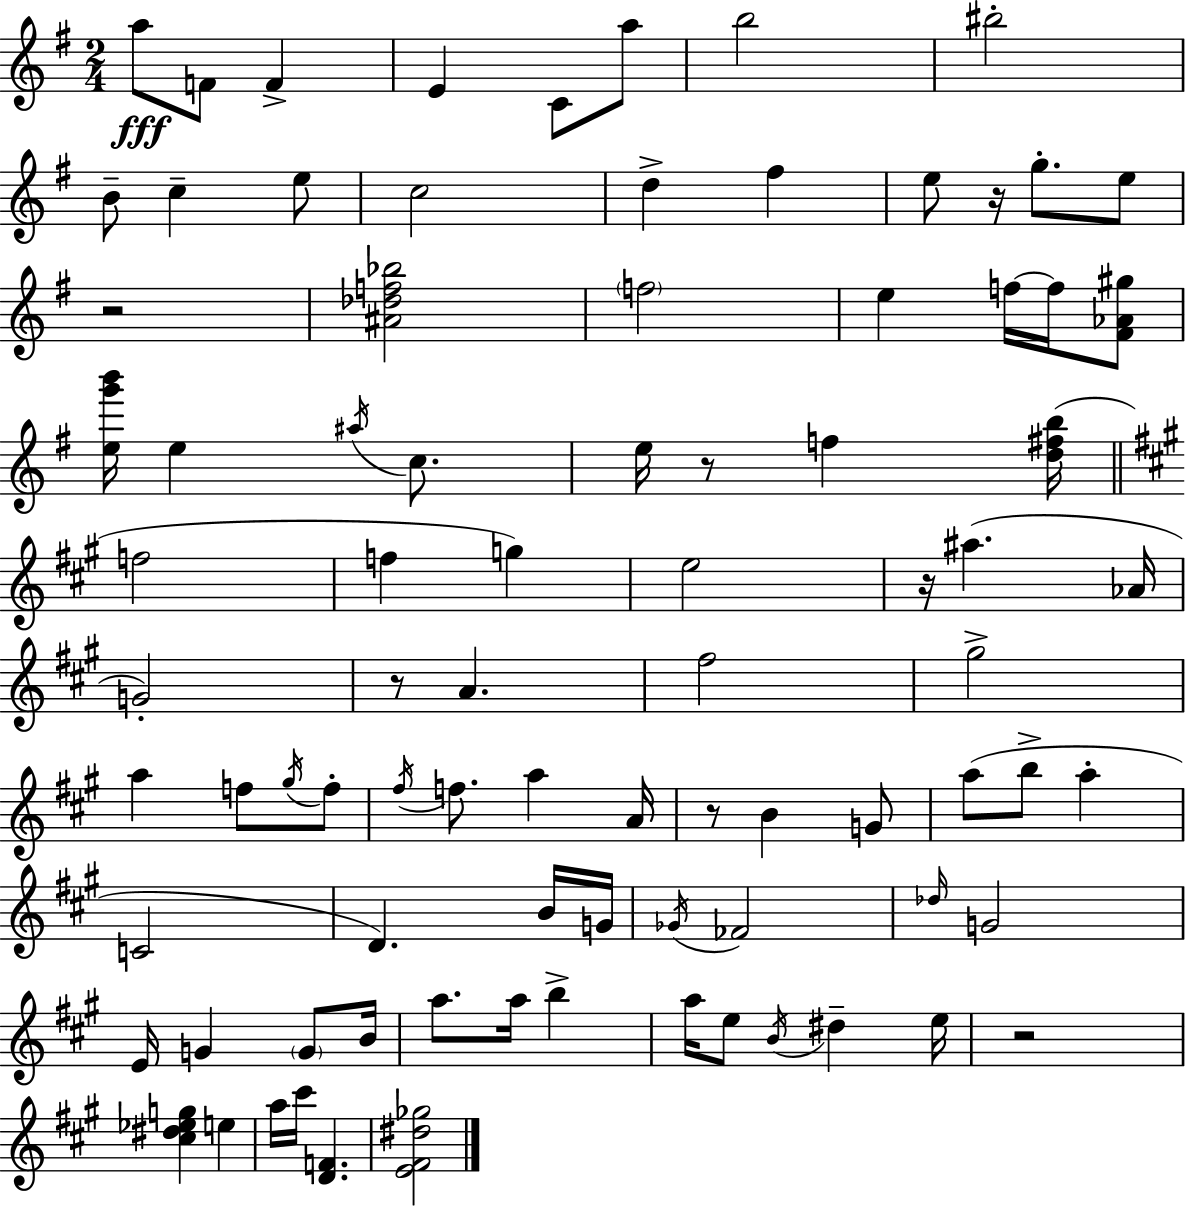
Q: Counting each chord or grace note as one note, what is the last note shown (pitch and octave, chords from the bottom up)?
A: [E4,F#4,D#5,Gb5]